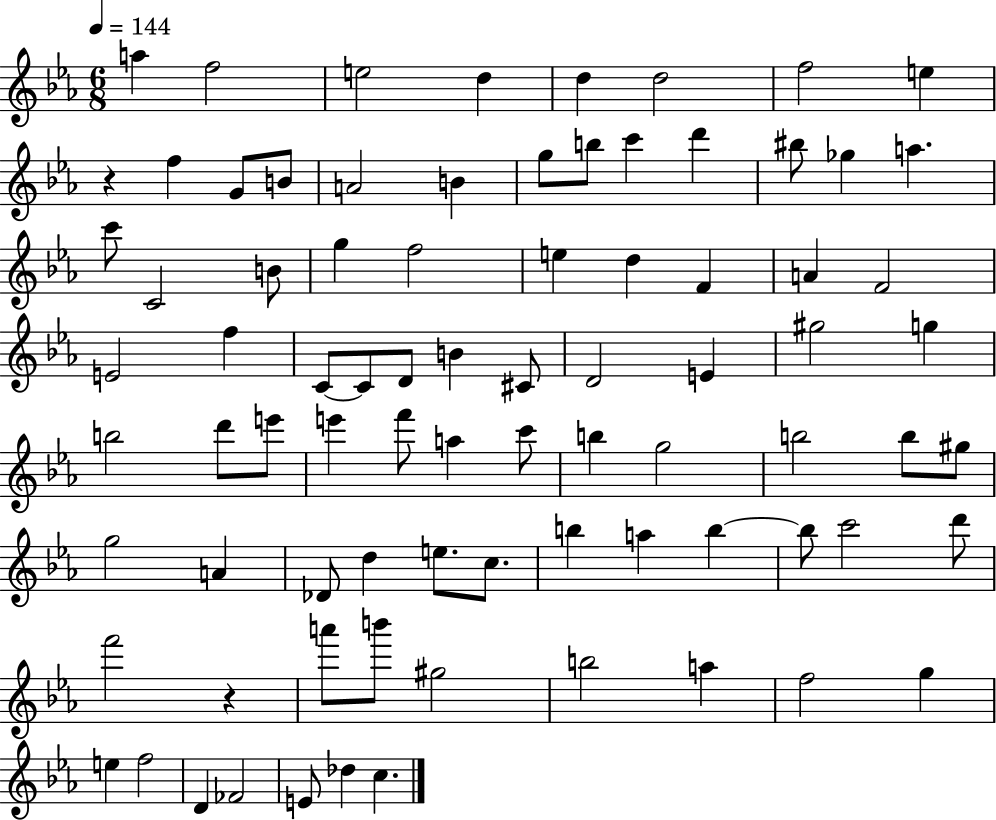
A5/q F5/h E5/h D5/q D5/q D5/h F5/h E5/q R/q F5/q G4/e B4/e A4/h B4/q G5/e B5/e C6/q D6/q B#5/e Gb5/q A5/q. C6/e C4/h B4/e G5/q F5/h E5/q D5/q F4/q A4/q F4/h E4/h F5/q C4/e C4/e D4/e B4/q C#4/e D4/h E4/q G#5/h G5/q B5/h D6/e E6/e E6/q F6/e A5/q C6/e B5/q G5/h B5/h B5/e G#5/e G5/h A4/q Db4/e D5/q E5/e. C5/e. B5/q A5/q B5/q B5/e C6/h D6/e F6/h R/q A6/e B6/e G#5/h B5/h A5/q F5/h G5/q E5/q F5/h D4/q Fb4/h E4/e Db5/q C5/q.